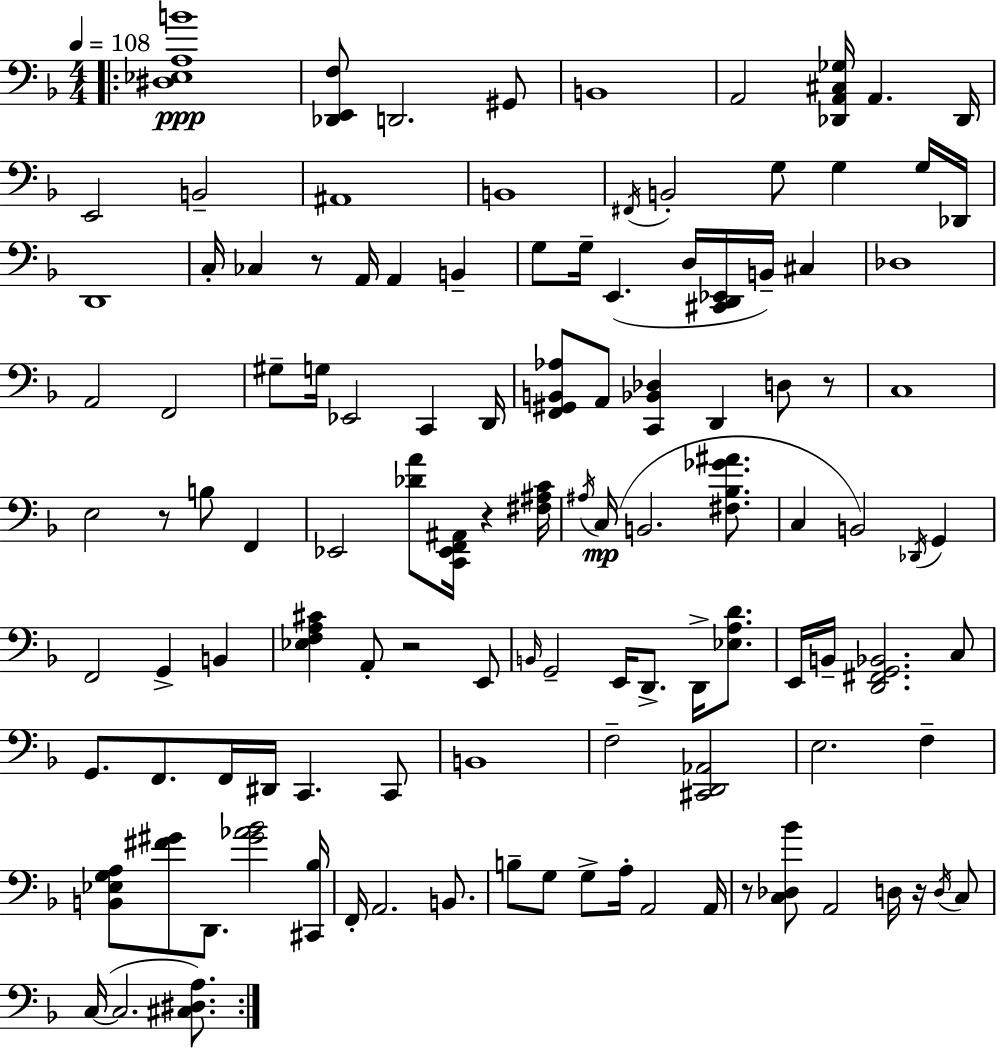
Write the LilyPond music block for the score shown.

{
  \clef bass
  \numericTimeSignature
  \time 4/4
  \key d \minor
  \tempo 4 = 108
  \repeat volta 2 { \bar ".|:" <dis ees a b'>1\ppp | <des, e, f>8 d,2. gis,8 | b,1 | a,2 <des, a, cis ges>16 a,4. des,16 | \break e,2 b,2-- | ais,1 | b,1 | \acciaccatura { fis,16 } b,2-. g8 g4 g16 des,16 | \break d,1 | c16-. ces4 r8 a,16 a,4 b,4-- | g8 g16-- e,4.( d16 <cis, d, ees,>16 b,16--) cis4 | des1 | \break a,2 f,2 | gis8-- g16 ees,2 c,4 d,16 | <f, gis, b, aes>8 a,8 <c, bes, des>4 d,4 d8 r8 | c1 | \break e2 r8 b8 f,4 | ees,2 <des' a'>8 <c, ees, f, ais,>16 r4 <fis ais c'>16 | \acciaccatura { ais16 } c16(\mp b,2. <fis bes ges' ais'>8. | c4 b,2) \acciaccatura { des,16 } g,4 | \break f,2 g,4-> b,4 | <ees f a cis'>4 a,8-. r2 e,8 | \grace { b,16 } g,2-- e,16 d,8.-> d,16-> <ees a d'>8. | e,16 b,16-- <d, fis, g, bes,>2. c8 | \break g,8. f,8. f,16 dis,16 c,4. c,8 | b,1 | f2-- <cis, d, aes,>2 | e2. f4-- | \break <b, ees g a>8 <fis' gis'>8 d,8. <gis' aes' bes'>2 <cis, bes>16 | f,16-. a,2. b,8. | b8-- g8 g8-> a16-. a,2 a,16 | r8 <c des bes'>8 a,2 d16 r16 \acciaccatura { d16 } c8 | \break c16~( c2. <cis dis a>8.) | }
}